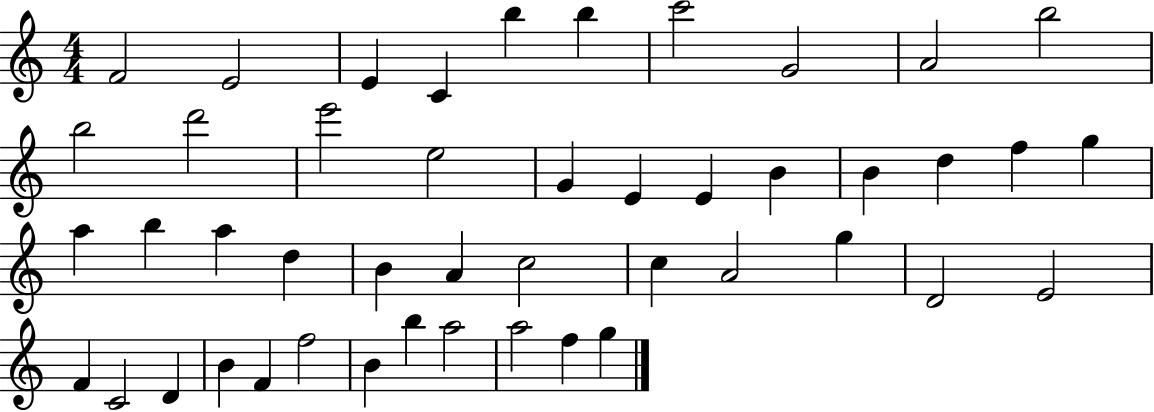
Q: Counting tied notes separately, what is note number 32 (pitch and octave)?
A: G5